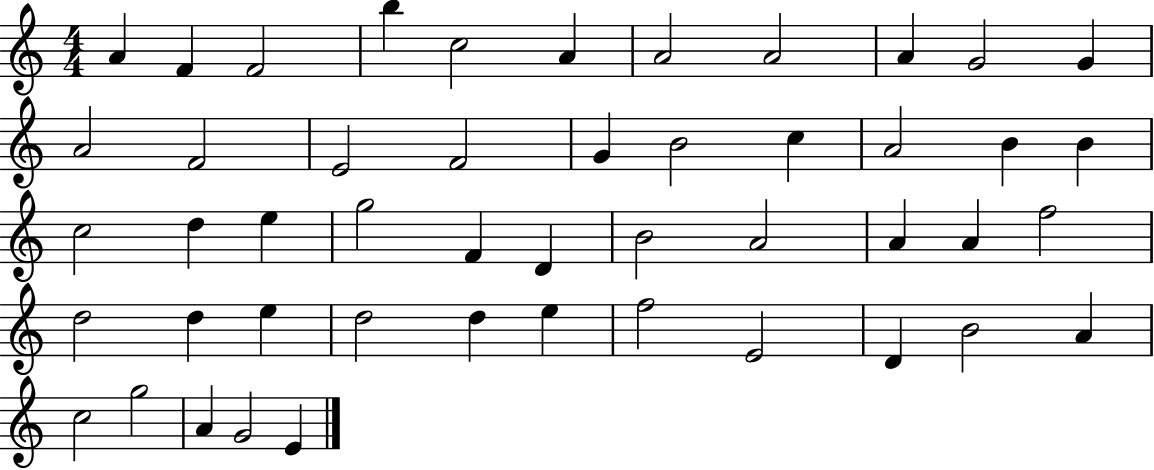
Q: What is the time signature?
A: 4/4